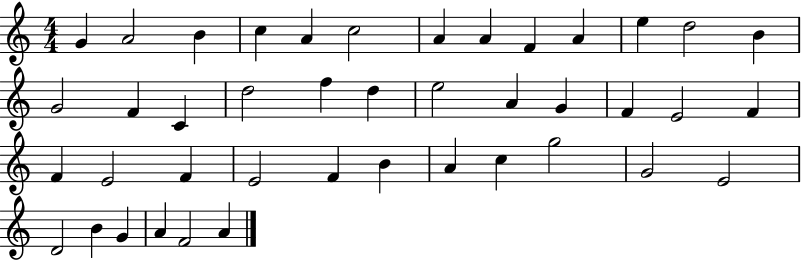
{
  \clef treble
  \numericTimeSignature
  \time 4/4
  \key c \major
  g'4 a'2 b'4 | c''4 a'4 c''2 | a'4 a'4 f'4 a'4 | e''4 d''2 b'4 | \break g'2 f'4 c'4 | d''2 f''4 d''4 | e''2 a'4 g'4 | f'4 e'2 f'4 | \break f'4 e'2 f'4 | e'2 f'4 b'4 | a'4 c''4 g''2 | g'2 e'2 | \break d'2 b'4 g'4 | a'4 f'2 a'4 | \bar "|."
}